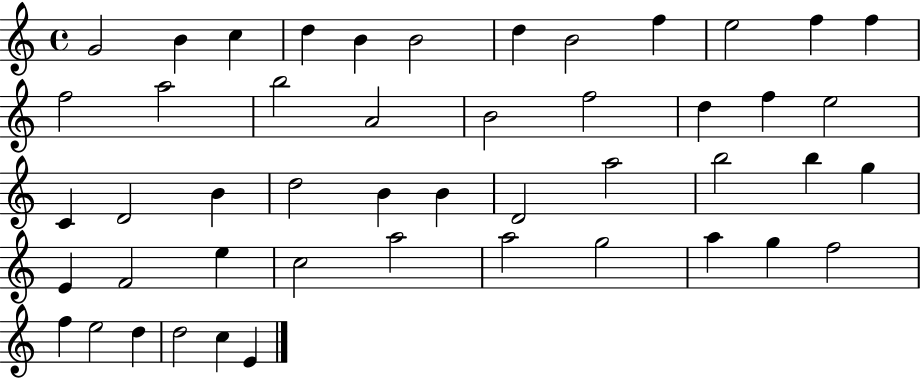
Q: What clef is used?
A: treble